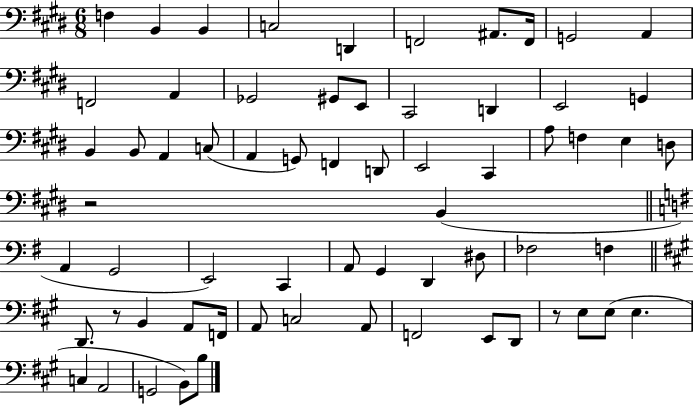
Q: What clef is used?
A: bass